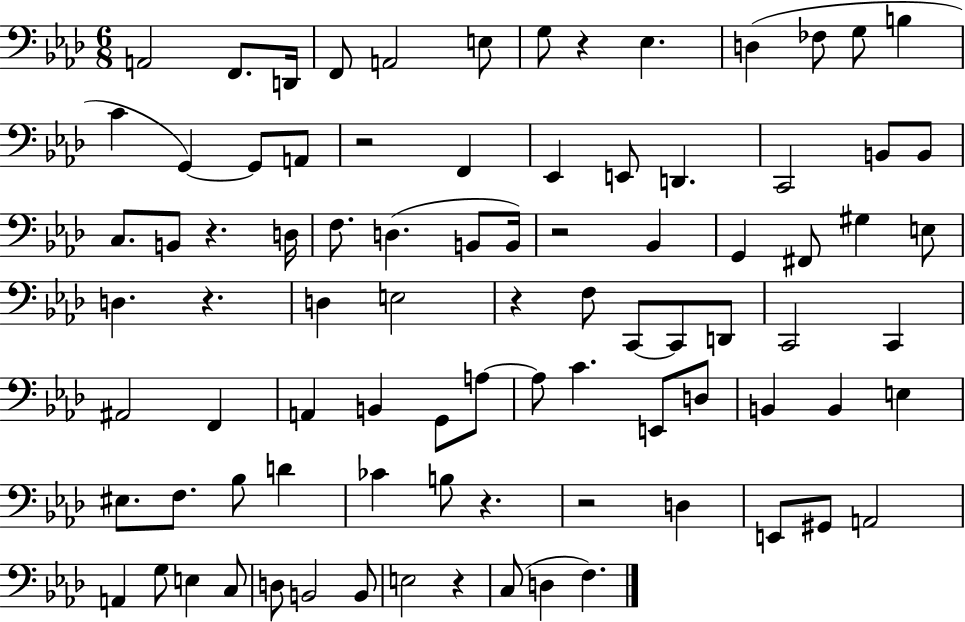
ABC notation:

X:1
T:
M:6/8
L:1/8
K:Ab clef=bass
=A,,4 F,,3/2 =D,,/2 | F,, =A,,4 =E, | G, z2 E,3 | (=D,2 _F, G, =B,2 |
C2 G,,2-) G,, =A,, | z4 F,,2 | E,,2 =E,, =D,,3 | C,,4 =B,, =B,, |
C,3/2 =B,, z3 =D,/2 | F,3/2 (=D,3 =B,, =B,,/2) | z4 B,,2 | G,,2 ^F,, ^G,2 =E, |
=D,3 z3 | =D,2 =E,4 | z2 F, C,,- C,, =D,, | C,,4 C,,2 |
^A,,4 F,,2 | =A,,2 =B,,2 G,, =A,- | =A, C3 =E,, =D, | =B,,2 =B,,2 =E,2 |
^E,3/2 F,3/2 B, =D2 | _C2 =B, z3 | z4 =D,2 | =E,, ^G,, =A,,4 |
=A,,2 G, =E,2 C, | =D, =B,,4 =B,, | =E,4 z2 | (C, =D,2 F,3) |]